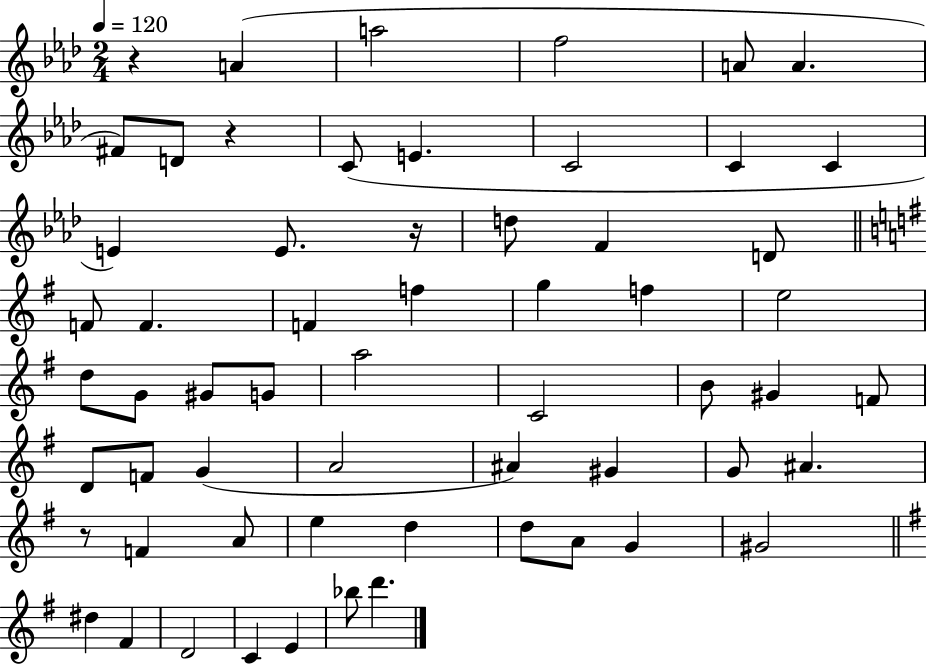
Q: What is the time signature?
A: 2/4